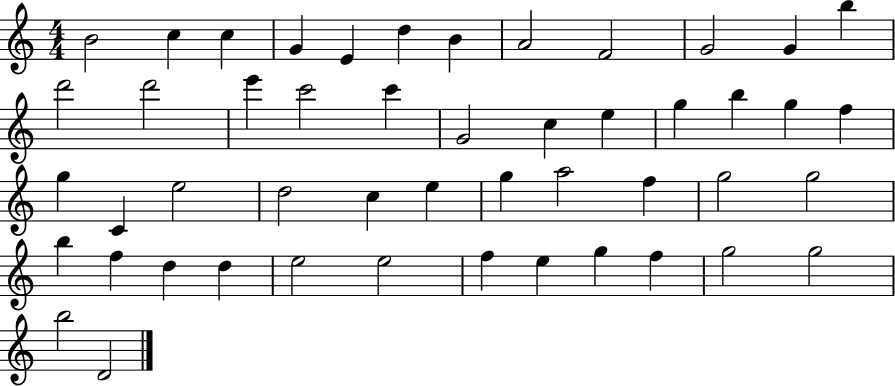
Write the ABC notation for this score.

X:1
T:
M:4/4
L:1/8
K:C
B4 c2 c2 | G2 E2 d2 B2 | A4 F4 | G4 G2 b2 |
d'4 d'4 | e'2 c'4 c'2 | G4 c2 e2 | g2 b2 g2 f2 |
g2 C2 e4 | d4 c2 e2 | g2 a4 f2 | g4 g4 |
b2 f2 d2 d2 | e4 e4 | f2 e2 g2 f2 | g4 g4 |
b4 D4 |]